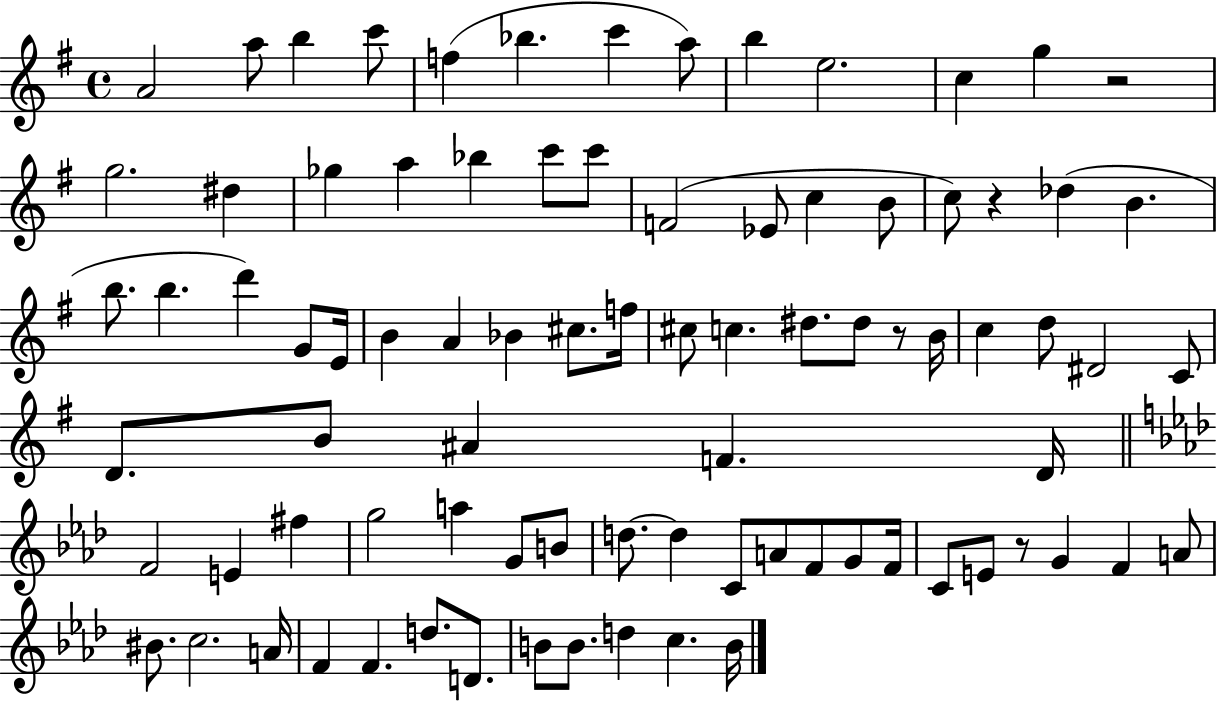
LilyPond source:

{
  \clef treble
  \time 4/4
  \defaultTimeSignature
  \key g \major
  a'2 a''8 b''4 c'''8 | f''4( bes''4. c'''4 a''8) | b''4 e''2. | c''4 g''4 r2 | \break g''2. dis''4 | ges''4 a''4 bes''4 c'''8 c'''8 | f'2( ees'8 c''4 b'8 | c''8) r4 des''4( b'4. | \break b''8. b''4. d'''4) g'8 e'16 | b'4 a'4 bes'4 cis''8. f''16 | cis''8 c''4. dis''8. dis''8 r8 b'16 | c''4 d''8 dis'2 c'8 | \break d'8. b'8 ais'4 f'4. d'16 | \bar "||" \break \key f \minor f'2 e'4 fis''4 | g''2 a''4 g'8 b'8 | d''8.~ d''4 c'8 a'8 f'8 g'8 f'16 | c'8 e'8 r8 g'4 f'4 a'8 | \break bis'8. c''2. a'16 | f'4 f'4. d''8. d'8. | b'8 b'8. d''4 c''4. b'16 | \bar "|."
}